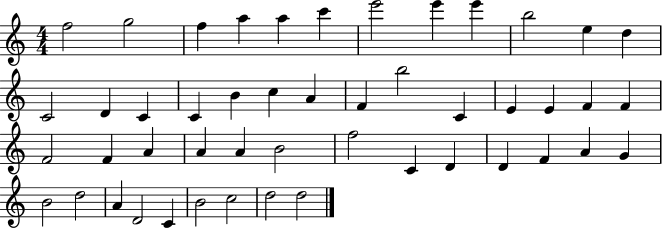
{
  \clef treble
  \numericTimeSignature
  \time 4/4
  \key c \major
  f''2 g''2 | f''4 a''4 a''4 c'''4 | e'''2 e'''4 e'''4 | b''2 e''4 d''4 | \break c'2 d'4 c'4 | c'4 b'4 c''4 a'4 | f'4 b''2 c'4 | e'4 e'4 f'4 f'4 | \break f'2 f'4 a'4 | a'4 a'4 b'2 | f''2 c'4 d'4 | d'4 f'4 a'4 g'4 | \break b'2 d''2 | a'4 d'2 c'4 | b'2 c''2 | d''2 d''2 | \break \bar "|."
}